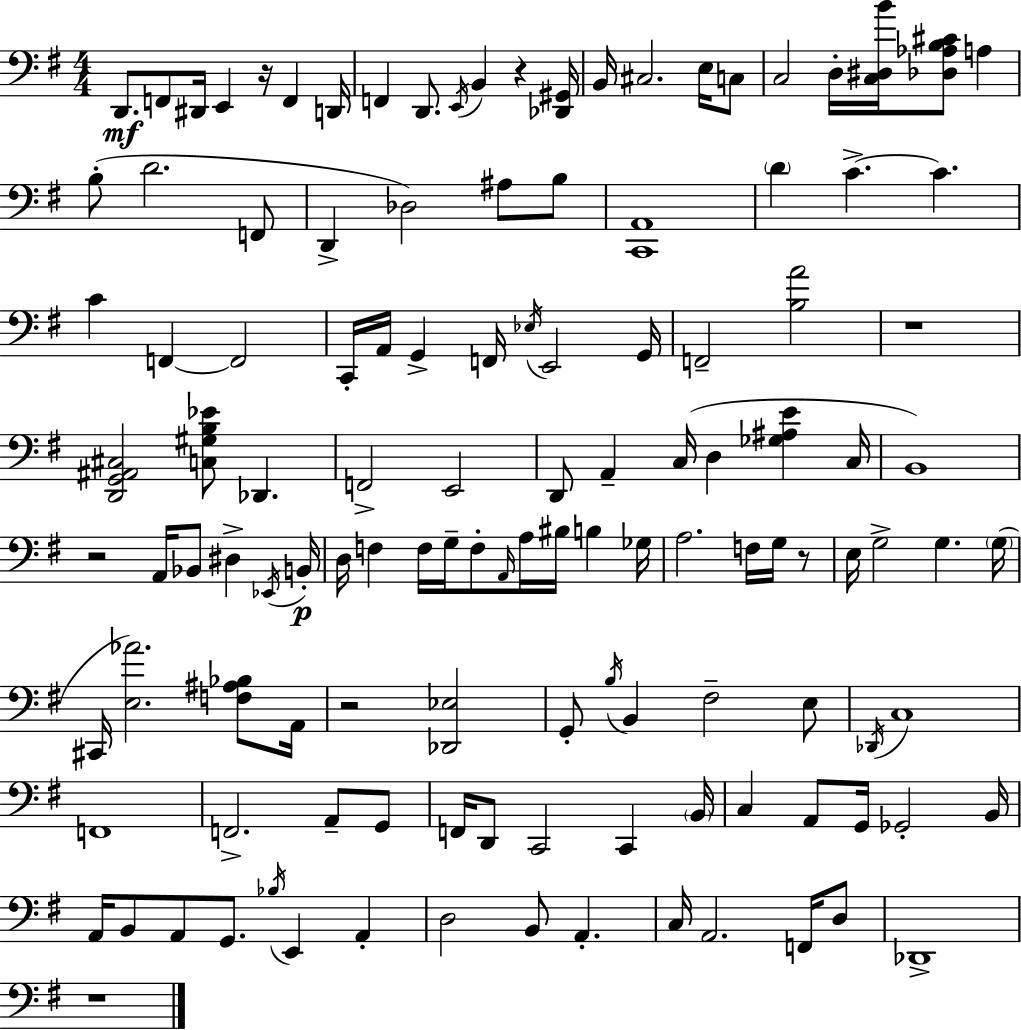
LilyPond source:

{
  \clef bass
  \numericTimeSignature
  \time 4/4
  \key e \minor
  d,8.\mf f,8 dis,16 e,4 r16 f,4 d,16 | f,4 d,8. \acciaccatura { e,16 } b,4 r4 <des, gis,>16 | b,16 cis2. e16 c8 | c2 d16-. <c dis b'>16 <des aes b cis'>8 a4 | \break b8-.( d'2. f,8 | d,4-> des2) ais8 b8 | <c, a,>1 | \parenthesize d'4 c'4.->~ c'4. | \break c'4 f,4~ f,2 | c,16-. a,16 g,4-> f,16 \acciaccatura { ees16 } e,2 g,16 | f,2-- <b a'>2 | r1 | \break <d, g, ais, cis>2 <c gis b ees'>8 des,4. | f,2-> e,2 | d,8 a,4-- c16( d4 <ges ais e'>4 c16 | b,1) | \break r2 a,16 bes,8 dis4-> \acciaccatura { ees,16 }\p b,16-. | d16 f4 f16 g16-- f8-. \grace { a,16 } a16 bis16 b4 ges16 | a2. f16 g16 r8 | e16 g2-> g4. \parenthesize g16( | \break cis,16 <e aes'>2.) <f ais bes>8 a,16 | r2 <des, ees>2 | g,8-. \acciaccatura { b16 } b,4 fis2-- e8 | \acciaccatura { des,16 } c1 | \break f,1 | f,2.-> a,8-- g,8 | f,16 d,8 c,2 c,4 \parenthesize b,16 | c4 a,8 g,16 ges,2-. b,16 | \break a,16 b,8 a,8 g,8. \acciaccatura { bes16 } e,4 a,4-. | d2 b,8 a,4.-. | c16 a,2. f,16 d8 | des,1-> | \break r1 | \bar "|."
}